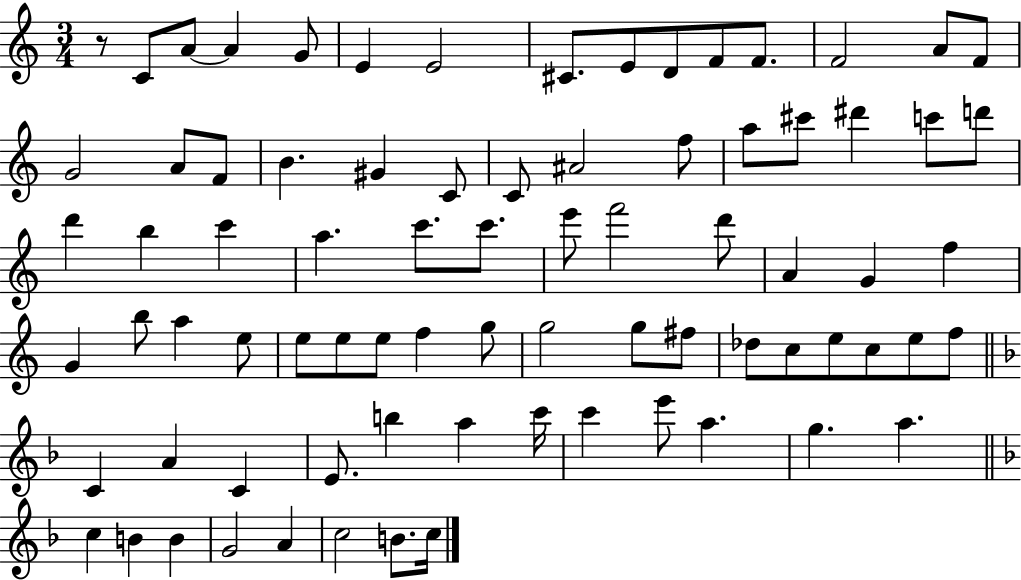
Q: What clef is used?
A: treble